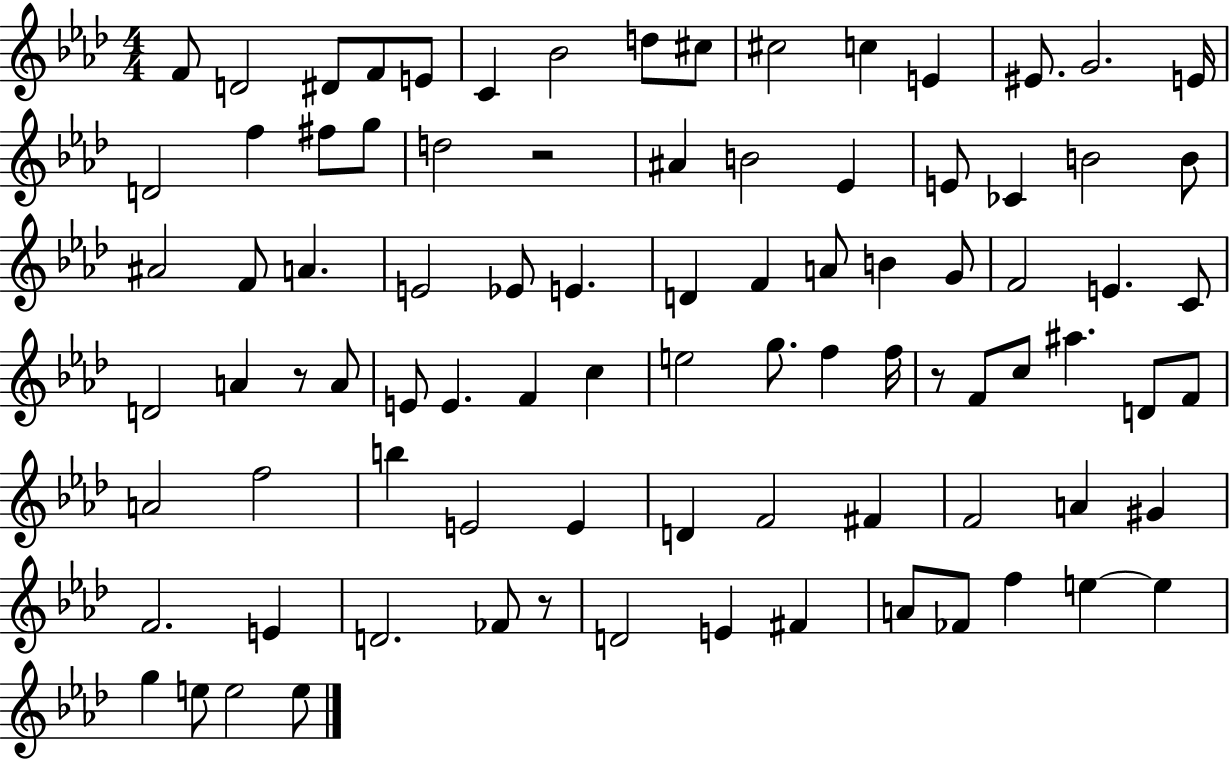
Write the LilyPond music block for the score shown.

{
  \clef treble
  \numericTimeSignature
  \time 4/4
  \key aes \major
  f'8 d'2 dis'8 f'8 e'8 | c'4 bes'2 d''8 cis''8 | cis''2 c''4 e'4 | eis'8. g'2. e'16 | \break d'2 f''4 fis''8 g''8 | d''2 r2 | ais'4 b'2 ees'4 | e'8 ces'4 b'2 b'8 | \break ais'2 f'8 a'4. | e'2 ees'8 e'4. | d'4 f'4 a'8 b'4 g'8 | f'2 e'4. c'8 | \break d'2 a'4 r8 a'8 | e'8 e'4. f'4 c''4 | e''2 g''8. f''4 f''16 | r8 f'8 c''8 ais''4. d'8 f'8 | \break a'2 f''2 | b''4 e'2 e'4 | d'4 f'2 fis'4 | f'2 a'4 gis'4 | \break f'2. e'4 | d'2. fes'8 r8 | d'2 e'4 fis'4 | a'8 fes'8 f''4 e''4~ e''4 | \break g''4 e''8 e''2 e''8 | \bar "|."
}